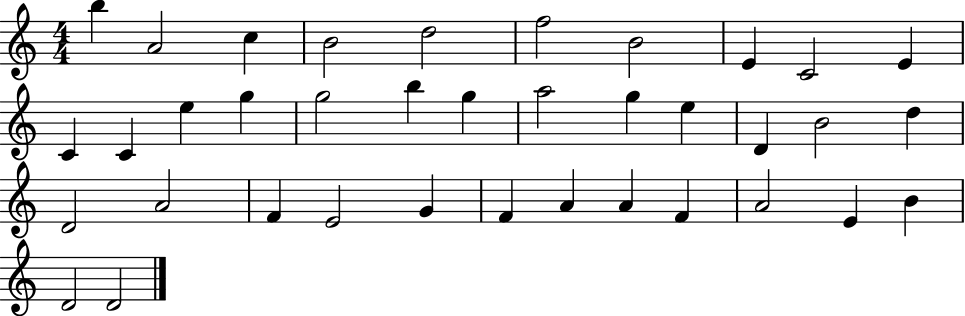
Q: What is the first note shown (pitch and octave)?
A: B5